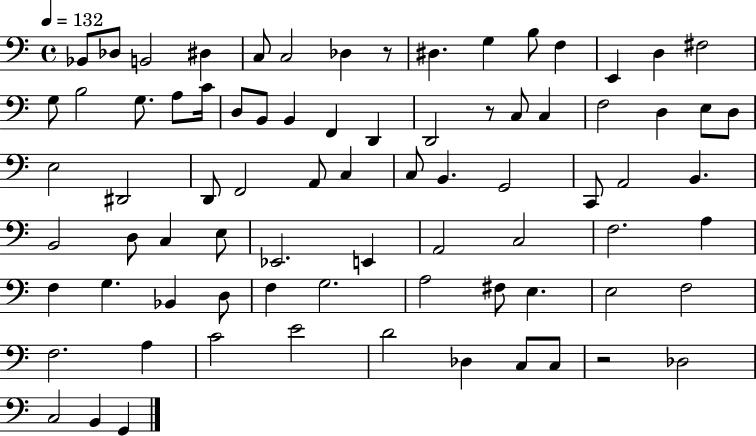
X:1
T:
M:C
L:1/8
Q:1/4=132
K:C clef=bass
_B,, _D, =B,,4 ^D,2 | C, C,4 _D,2 z | ^D,3 G,2 B, F,2 | E,,2 D,2 ^F,4 |
G, B,4 G,3/2 A, C/2 | D, B,, B,,2 F,,2 D,,2 | D,,4 z C, C,2 | F,4 D,2 E, D, |
E,4 ^D,,4 | D,, F,,4 A,, C,2 | C, B,,3 G,,4 | C,, A,,4 B,,3 |
B,,4 D, C,2 E, | _E,,6 =E,,2 | A,,4 C,4 | F,6 A,2 |
F,2 G,3 _B,,2 D, | F,2 G,6 | A,4 ^F, E,3 | E,4 F,4 |
F,6 A,2 | C4 E4 | D4 _D,2 C, C, | z4 _D,4 |
C,4 B,,2 G,,2 |]